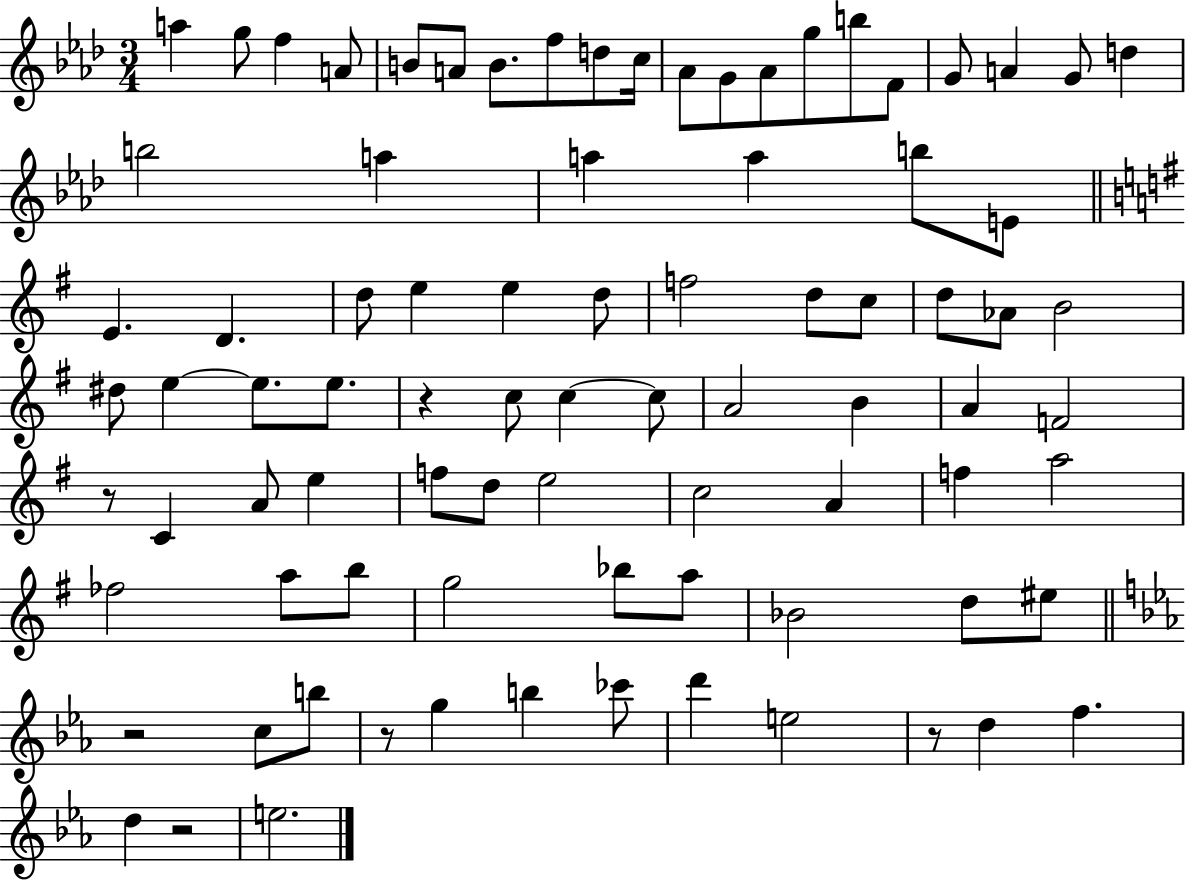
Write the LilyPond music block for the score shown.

{
  \clef treble
  \numericTimeSignature
  \time 3/4
  \key aes \major
  a''4 g''8 f''4 a'8 | b'8 a'8 b'8. f''8 d''8 c''16 | aes'8 g'8 aes'8 g''8 b''8 f'8 | g'8 a'4 g'8 d''4 | \break b''2 a''4 | a''4 a''4 b''8 e'8 | \bar "||" \break \key g \major e'4. d'4. | d''8 e''4 e''4 d''8 | f''2 d''8 c''8 | d''8 aes'8 b'2 | \break dis''8 e''4~ e''8. e''8. | r4 c''8 c''4~ c''8 | a'2 b'4 | a'4 f'2 | \break r8 c'4 a'8 e''4 | f''8 d''8 e''2 | c''2 a'4 | f''4 a''2 | \break fes''2 a''8 b''8 | g''2 bes''8 a''8 | bes'2 d''8 eis''8 | \bar "||" \break \key ees \major r2 c''8 b''8 | r8 g''4 b''4 ces'''8 | d'''4 e''2 | r8 d''4 f''4. | \break d''4 r2 | e''2. | \bar "|."
}